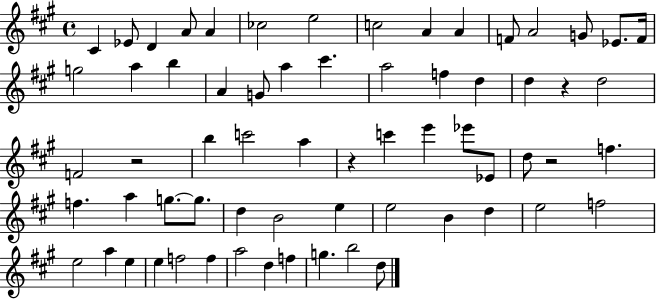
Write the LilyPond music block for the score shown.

{
  \clef treble
  \time 4/4
  \defaultTimeSignature
  \key a \major
  cis'4 ees'8 d'4 a'8 a'4 | ces''2 e''2 | c''2 a'4 a'4 | f'8 a'2 g'8 ees'8. f'16 | \break g''2 a''4 b''4 | a'4 g'8 a''4 cis'''4. | a''2 f''4 d''4 | d''4 r4 d''2 | \break f'2 r2 | b''4 c'''2 a''4 | r4 c'''4 e'''4 ees'''8 ees'8 | d''8 r2 f''4. | \break f''4. a''4 g''8.~ g''8. | d''4 b'2 e''4 | e''2 b'4 d''4 | e''2 f''2 | \break e''2 a''4 e''4 | e''4 f''2 f''4 | a''2 d''4 f''4 | g''4. b''2 d''8 | \break \bar "|."
}